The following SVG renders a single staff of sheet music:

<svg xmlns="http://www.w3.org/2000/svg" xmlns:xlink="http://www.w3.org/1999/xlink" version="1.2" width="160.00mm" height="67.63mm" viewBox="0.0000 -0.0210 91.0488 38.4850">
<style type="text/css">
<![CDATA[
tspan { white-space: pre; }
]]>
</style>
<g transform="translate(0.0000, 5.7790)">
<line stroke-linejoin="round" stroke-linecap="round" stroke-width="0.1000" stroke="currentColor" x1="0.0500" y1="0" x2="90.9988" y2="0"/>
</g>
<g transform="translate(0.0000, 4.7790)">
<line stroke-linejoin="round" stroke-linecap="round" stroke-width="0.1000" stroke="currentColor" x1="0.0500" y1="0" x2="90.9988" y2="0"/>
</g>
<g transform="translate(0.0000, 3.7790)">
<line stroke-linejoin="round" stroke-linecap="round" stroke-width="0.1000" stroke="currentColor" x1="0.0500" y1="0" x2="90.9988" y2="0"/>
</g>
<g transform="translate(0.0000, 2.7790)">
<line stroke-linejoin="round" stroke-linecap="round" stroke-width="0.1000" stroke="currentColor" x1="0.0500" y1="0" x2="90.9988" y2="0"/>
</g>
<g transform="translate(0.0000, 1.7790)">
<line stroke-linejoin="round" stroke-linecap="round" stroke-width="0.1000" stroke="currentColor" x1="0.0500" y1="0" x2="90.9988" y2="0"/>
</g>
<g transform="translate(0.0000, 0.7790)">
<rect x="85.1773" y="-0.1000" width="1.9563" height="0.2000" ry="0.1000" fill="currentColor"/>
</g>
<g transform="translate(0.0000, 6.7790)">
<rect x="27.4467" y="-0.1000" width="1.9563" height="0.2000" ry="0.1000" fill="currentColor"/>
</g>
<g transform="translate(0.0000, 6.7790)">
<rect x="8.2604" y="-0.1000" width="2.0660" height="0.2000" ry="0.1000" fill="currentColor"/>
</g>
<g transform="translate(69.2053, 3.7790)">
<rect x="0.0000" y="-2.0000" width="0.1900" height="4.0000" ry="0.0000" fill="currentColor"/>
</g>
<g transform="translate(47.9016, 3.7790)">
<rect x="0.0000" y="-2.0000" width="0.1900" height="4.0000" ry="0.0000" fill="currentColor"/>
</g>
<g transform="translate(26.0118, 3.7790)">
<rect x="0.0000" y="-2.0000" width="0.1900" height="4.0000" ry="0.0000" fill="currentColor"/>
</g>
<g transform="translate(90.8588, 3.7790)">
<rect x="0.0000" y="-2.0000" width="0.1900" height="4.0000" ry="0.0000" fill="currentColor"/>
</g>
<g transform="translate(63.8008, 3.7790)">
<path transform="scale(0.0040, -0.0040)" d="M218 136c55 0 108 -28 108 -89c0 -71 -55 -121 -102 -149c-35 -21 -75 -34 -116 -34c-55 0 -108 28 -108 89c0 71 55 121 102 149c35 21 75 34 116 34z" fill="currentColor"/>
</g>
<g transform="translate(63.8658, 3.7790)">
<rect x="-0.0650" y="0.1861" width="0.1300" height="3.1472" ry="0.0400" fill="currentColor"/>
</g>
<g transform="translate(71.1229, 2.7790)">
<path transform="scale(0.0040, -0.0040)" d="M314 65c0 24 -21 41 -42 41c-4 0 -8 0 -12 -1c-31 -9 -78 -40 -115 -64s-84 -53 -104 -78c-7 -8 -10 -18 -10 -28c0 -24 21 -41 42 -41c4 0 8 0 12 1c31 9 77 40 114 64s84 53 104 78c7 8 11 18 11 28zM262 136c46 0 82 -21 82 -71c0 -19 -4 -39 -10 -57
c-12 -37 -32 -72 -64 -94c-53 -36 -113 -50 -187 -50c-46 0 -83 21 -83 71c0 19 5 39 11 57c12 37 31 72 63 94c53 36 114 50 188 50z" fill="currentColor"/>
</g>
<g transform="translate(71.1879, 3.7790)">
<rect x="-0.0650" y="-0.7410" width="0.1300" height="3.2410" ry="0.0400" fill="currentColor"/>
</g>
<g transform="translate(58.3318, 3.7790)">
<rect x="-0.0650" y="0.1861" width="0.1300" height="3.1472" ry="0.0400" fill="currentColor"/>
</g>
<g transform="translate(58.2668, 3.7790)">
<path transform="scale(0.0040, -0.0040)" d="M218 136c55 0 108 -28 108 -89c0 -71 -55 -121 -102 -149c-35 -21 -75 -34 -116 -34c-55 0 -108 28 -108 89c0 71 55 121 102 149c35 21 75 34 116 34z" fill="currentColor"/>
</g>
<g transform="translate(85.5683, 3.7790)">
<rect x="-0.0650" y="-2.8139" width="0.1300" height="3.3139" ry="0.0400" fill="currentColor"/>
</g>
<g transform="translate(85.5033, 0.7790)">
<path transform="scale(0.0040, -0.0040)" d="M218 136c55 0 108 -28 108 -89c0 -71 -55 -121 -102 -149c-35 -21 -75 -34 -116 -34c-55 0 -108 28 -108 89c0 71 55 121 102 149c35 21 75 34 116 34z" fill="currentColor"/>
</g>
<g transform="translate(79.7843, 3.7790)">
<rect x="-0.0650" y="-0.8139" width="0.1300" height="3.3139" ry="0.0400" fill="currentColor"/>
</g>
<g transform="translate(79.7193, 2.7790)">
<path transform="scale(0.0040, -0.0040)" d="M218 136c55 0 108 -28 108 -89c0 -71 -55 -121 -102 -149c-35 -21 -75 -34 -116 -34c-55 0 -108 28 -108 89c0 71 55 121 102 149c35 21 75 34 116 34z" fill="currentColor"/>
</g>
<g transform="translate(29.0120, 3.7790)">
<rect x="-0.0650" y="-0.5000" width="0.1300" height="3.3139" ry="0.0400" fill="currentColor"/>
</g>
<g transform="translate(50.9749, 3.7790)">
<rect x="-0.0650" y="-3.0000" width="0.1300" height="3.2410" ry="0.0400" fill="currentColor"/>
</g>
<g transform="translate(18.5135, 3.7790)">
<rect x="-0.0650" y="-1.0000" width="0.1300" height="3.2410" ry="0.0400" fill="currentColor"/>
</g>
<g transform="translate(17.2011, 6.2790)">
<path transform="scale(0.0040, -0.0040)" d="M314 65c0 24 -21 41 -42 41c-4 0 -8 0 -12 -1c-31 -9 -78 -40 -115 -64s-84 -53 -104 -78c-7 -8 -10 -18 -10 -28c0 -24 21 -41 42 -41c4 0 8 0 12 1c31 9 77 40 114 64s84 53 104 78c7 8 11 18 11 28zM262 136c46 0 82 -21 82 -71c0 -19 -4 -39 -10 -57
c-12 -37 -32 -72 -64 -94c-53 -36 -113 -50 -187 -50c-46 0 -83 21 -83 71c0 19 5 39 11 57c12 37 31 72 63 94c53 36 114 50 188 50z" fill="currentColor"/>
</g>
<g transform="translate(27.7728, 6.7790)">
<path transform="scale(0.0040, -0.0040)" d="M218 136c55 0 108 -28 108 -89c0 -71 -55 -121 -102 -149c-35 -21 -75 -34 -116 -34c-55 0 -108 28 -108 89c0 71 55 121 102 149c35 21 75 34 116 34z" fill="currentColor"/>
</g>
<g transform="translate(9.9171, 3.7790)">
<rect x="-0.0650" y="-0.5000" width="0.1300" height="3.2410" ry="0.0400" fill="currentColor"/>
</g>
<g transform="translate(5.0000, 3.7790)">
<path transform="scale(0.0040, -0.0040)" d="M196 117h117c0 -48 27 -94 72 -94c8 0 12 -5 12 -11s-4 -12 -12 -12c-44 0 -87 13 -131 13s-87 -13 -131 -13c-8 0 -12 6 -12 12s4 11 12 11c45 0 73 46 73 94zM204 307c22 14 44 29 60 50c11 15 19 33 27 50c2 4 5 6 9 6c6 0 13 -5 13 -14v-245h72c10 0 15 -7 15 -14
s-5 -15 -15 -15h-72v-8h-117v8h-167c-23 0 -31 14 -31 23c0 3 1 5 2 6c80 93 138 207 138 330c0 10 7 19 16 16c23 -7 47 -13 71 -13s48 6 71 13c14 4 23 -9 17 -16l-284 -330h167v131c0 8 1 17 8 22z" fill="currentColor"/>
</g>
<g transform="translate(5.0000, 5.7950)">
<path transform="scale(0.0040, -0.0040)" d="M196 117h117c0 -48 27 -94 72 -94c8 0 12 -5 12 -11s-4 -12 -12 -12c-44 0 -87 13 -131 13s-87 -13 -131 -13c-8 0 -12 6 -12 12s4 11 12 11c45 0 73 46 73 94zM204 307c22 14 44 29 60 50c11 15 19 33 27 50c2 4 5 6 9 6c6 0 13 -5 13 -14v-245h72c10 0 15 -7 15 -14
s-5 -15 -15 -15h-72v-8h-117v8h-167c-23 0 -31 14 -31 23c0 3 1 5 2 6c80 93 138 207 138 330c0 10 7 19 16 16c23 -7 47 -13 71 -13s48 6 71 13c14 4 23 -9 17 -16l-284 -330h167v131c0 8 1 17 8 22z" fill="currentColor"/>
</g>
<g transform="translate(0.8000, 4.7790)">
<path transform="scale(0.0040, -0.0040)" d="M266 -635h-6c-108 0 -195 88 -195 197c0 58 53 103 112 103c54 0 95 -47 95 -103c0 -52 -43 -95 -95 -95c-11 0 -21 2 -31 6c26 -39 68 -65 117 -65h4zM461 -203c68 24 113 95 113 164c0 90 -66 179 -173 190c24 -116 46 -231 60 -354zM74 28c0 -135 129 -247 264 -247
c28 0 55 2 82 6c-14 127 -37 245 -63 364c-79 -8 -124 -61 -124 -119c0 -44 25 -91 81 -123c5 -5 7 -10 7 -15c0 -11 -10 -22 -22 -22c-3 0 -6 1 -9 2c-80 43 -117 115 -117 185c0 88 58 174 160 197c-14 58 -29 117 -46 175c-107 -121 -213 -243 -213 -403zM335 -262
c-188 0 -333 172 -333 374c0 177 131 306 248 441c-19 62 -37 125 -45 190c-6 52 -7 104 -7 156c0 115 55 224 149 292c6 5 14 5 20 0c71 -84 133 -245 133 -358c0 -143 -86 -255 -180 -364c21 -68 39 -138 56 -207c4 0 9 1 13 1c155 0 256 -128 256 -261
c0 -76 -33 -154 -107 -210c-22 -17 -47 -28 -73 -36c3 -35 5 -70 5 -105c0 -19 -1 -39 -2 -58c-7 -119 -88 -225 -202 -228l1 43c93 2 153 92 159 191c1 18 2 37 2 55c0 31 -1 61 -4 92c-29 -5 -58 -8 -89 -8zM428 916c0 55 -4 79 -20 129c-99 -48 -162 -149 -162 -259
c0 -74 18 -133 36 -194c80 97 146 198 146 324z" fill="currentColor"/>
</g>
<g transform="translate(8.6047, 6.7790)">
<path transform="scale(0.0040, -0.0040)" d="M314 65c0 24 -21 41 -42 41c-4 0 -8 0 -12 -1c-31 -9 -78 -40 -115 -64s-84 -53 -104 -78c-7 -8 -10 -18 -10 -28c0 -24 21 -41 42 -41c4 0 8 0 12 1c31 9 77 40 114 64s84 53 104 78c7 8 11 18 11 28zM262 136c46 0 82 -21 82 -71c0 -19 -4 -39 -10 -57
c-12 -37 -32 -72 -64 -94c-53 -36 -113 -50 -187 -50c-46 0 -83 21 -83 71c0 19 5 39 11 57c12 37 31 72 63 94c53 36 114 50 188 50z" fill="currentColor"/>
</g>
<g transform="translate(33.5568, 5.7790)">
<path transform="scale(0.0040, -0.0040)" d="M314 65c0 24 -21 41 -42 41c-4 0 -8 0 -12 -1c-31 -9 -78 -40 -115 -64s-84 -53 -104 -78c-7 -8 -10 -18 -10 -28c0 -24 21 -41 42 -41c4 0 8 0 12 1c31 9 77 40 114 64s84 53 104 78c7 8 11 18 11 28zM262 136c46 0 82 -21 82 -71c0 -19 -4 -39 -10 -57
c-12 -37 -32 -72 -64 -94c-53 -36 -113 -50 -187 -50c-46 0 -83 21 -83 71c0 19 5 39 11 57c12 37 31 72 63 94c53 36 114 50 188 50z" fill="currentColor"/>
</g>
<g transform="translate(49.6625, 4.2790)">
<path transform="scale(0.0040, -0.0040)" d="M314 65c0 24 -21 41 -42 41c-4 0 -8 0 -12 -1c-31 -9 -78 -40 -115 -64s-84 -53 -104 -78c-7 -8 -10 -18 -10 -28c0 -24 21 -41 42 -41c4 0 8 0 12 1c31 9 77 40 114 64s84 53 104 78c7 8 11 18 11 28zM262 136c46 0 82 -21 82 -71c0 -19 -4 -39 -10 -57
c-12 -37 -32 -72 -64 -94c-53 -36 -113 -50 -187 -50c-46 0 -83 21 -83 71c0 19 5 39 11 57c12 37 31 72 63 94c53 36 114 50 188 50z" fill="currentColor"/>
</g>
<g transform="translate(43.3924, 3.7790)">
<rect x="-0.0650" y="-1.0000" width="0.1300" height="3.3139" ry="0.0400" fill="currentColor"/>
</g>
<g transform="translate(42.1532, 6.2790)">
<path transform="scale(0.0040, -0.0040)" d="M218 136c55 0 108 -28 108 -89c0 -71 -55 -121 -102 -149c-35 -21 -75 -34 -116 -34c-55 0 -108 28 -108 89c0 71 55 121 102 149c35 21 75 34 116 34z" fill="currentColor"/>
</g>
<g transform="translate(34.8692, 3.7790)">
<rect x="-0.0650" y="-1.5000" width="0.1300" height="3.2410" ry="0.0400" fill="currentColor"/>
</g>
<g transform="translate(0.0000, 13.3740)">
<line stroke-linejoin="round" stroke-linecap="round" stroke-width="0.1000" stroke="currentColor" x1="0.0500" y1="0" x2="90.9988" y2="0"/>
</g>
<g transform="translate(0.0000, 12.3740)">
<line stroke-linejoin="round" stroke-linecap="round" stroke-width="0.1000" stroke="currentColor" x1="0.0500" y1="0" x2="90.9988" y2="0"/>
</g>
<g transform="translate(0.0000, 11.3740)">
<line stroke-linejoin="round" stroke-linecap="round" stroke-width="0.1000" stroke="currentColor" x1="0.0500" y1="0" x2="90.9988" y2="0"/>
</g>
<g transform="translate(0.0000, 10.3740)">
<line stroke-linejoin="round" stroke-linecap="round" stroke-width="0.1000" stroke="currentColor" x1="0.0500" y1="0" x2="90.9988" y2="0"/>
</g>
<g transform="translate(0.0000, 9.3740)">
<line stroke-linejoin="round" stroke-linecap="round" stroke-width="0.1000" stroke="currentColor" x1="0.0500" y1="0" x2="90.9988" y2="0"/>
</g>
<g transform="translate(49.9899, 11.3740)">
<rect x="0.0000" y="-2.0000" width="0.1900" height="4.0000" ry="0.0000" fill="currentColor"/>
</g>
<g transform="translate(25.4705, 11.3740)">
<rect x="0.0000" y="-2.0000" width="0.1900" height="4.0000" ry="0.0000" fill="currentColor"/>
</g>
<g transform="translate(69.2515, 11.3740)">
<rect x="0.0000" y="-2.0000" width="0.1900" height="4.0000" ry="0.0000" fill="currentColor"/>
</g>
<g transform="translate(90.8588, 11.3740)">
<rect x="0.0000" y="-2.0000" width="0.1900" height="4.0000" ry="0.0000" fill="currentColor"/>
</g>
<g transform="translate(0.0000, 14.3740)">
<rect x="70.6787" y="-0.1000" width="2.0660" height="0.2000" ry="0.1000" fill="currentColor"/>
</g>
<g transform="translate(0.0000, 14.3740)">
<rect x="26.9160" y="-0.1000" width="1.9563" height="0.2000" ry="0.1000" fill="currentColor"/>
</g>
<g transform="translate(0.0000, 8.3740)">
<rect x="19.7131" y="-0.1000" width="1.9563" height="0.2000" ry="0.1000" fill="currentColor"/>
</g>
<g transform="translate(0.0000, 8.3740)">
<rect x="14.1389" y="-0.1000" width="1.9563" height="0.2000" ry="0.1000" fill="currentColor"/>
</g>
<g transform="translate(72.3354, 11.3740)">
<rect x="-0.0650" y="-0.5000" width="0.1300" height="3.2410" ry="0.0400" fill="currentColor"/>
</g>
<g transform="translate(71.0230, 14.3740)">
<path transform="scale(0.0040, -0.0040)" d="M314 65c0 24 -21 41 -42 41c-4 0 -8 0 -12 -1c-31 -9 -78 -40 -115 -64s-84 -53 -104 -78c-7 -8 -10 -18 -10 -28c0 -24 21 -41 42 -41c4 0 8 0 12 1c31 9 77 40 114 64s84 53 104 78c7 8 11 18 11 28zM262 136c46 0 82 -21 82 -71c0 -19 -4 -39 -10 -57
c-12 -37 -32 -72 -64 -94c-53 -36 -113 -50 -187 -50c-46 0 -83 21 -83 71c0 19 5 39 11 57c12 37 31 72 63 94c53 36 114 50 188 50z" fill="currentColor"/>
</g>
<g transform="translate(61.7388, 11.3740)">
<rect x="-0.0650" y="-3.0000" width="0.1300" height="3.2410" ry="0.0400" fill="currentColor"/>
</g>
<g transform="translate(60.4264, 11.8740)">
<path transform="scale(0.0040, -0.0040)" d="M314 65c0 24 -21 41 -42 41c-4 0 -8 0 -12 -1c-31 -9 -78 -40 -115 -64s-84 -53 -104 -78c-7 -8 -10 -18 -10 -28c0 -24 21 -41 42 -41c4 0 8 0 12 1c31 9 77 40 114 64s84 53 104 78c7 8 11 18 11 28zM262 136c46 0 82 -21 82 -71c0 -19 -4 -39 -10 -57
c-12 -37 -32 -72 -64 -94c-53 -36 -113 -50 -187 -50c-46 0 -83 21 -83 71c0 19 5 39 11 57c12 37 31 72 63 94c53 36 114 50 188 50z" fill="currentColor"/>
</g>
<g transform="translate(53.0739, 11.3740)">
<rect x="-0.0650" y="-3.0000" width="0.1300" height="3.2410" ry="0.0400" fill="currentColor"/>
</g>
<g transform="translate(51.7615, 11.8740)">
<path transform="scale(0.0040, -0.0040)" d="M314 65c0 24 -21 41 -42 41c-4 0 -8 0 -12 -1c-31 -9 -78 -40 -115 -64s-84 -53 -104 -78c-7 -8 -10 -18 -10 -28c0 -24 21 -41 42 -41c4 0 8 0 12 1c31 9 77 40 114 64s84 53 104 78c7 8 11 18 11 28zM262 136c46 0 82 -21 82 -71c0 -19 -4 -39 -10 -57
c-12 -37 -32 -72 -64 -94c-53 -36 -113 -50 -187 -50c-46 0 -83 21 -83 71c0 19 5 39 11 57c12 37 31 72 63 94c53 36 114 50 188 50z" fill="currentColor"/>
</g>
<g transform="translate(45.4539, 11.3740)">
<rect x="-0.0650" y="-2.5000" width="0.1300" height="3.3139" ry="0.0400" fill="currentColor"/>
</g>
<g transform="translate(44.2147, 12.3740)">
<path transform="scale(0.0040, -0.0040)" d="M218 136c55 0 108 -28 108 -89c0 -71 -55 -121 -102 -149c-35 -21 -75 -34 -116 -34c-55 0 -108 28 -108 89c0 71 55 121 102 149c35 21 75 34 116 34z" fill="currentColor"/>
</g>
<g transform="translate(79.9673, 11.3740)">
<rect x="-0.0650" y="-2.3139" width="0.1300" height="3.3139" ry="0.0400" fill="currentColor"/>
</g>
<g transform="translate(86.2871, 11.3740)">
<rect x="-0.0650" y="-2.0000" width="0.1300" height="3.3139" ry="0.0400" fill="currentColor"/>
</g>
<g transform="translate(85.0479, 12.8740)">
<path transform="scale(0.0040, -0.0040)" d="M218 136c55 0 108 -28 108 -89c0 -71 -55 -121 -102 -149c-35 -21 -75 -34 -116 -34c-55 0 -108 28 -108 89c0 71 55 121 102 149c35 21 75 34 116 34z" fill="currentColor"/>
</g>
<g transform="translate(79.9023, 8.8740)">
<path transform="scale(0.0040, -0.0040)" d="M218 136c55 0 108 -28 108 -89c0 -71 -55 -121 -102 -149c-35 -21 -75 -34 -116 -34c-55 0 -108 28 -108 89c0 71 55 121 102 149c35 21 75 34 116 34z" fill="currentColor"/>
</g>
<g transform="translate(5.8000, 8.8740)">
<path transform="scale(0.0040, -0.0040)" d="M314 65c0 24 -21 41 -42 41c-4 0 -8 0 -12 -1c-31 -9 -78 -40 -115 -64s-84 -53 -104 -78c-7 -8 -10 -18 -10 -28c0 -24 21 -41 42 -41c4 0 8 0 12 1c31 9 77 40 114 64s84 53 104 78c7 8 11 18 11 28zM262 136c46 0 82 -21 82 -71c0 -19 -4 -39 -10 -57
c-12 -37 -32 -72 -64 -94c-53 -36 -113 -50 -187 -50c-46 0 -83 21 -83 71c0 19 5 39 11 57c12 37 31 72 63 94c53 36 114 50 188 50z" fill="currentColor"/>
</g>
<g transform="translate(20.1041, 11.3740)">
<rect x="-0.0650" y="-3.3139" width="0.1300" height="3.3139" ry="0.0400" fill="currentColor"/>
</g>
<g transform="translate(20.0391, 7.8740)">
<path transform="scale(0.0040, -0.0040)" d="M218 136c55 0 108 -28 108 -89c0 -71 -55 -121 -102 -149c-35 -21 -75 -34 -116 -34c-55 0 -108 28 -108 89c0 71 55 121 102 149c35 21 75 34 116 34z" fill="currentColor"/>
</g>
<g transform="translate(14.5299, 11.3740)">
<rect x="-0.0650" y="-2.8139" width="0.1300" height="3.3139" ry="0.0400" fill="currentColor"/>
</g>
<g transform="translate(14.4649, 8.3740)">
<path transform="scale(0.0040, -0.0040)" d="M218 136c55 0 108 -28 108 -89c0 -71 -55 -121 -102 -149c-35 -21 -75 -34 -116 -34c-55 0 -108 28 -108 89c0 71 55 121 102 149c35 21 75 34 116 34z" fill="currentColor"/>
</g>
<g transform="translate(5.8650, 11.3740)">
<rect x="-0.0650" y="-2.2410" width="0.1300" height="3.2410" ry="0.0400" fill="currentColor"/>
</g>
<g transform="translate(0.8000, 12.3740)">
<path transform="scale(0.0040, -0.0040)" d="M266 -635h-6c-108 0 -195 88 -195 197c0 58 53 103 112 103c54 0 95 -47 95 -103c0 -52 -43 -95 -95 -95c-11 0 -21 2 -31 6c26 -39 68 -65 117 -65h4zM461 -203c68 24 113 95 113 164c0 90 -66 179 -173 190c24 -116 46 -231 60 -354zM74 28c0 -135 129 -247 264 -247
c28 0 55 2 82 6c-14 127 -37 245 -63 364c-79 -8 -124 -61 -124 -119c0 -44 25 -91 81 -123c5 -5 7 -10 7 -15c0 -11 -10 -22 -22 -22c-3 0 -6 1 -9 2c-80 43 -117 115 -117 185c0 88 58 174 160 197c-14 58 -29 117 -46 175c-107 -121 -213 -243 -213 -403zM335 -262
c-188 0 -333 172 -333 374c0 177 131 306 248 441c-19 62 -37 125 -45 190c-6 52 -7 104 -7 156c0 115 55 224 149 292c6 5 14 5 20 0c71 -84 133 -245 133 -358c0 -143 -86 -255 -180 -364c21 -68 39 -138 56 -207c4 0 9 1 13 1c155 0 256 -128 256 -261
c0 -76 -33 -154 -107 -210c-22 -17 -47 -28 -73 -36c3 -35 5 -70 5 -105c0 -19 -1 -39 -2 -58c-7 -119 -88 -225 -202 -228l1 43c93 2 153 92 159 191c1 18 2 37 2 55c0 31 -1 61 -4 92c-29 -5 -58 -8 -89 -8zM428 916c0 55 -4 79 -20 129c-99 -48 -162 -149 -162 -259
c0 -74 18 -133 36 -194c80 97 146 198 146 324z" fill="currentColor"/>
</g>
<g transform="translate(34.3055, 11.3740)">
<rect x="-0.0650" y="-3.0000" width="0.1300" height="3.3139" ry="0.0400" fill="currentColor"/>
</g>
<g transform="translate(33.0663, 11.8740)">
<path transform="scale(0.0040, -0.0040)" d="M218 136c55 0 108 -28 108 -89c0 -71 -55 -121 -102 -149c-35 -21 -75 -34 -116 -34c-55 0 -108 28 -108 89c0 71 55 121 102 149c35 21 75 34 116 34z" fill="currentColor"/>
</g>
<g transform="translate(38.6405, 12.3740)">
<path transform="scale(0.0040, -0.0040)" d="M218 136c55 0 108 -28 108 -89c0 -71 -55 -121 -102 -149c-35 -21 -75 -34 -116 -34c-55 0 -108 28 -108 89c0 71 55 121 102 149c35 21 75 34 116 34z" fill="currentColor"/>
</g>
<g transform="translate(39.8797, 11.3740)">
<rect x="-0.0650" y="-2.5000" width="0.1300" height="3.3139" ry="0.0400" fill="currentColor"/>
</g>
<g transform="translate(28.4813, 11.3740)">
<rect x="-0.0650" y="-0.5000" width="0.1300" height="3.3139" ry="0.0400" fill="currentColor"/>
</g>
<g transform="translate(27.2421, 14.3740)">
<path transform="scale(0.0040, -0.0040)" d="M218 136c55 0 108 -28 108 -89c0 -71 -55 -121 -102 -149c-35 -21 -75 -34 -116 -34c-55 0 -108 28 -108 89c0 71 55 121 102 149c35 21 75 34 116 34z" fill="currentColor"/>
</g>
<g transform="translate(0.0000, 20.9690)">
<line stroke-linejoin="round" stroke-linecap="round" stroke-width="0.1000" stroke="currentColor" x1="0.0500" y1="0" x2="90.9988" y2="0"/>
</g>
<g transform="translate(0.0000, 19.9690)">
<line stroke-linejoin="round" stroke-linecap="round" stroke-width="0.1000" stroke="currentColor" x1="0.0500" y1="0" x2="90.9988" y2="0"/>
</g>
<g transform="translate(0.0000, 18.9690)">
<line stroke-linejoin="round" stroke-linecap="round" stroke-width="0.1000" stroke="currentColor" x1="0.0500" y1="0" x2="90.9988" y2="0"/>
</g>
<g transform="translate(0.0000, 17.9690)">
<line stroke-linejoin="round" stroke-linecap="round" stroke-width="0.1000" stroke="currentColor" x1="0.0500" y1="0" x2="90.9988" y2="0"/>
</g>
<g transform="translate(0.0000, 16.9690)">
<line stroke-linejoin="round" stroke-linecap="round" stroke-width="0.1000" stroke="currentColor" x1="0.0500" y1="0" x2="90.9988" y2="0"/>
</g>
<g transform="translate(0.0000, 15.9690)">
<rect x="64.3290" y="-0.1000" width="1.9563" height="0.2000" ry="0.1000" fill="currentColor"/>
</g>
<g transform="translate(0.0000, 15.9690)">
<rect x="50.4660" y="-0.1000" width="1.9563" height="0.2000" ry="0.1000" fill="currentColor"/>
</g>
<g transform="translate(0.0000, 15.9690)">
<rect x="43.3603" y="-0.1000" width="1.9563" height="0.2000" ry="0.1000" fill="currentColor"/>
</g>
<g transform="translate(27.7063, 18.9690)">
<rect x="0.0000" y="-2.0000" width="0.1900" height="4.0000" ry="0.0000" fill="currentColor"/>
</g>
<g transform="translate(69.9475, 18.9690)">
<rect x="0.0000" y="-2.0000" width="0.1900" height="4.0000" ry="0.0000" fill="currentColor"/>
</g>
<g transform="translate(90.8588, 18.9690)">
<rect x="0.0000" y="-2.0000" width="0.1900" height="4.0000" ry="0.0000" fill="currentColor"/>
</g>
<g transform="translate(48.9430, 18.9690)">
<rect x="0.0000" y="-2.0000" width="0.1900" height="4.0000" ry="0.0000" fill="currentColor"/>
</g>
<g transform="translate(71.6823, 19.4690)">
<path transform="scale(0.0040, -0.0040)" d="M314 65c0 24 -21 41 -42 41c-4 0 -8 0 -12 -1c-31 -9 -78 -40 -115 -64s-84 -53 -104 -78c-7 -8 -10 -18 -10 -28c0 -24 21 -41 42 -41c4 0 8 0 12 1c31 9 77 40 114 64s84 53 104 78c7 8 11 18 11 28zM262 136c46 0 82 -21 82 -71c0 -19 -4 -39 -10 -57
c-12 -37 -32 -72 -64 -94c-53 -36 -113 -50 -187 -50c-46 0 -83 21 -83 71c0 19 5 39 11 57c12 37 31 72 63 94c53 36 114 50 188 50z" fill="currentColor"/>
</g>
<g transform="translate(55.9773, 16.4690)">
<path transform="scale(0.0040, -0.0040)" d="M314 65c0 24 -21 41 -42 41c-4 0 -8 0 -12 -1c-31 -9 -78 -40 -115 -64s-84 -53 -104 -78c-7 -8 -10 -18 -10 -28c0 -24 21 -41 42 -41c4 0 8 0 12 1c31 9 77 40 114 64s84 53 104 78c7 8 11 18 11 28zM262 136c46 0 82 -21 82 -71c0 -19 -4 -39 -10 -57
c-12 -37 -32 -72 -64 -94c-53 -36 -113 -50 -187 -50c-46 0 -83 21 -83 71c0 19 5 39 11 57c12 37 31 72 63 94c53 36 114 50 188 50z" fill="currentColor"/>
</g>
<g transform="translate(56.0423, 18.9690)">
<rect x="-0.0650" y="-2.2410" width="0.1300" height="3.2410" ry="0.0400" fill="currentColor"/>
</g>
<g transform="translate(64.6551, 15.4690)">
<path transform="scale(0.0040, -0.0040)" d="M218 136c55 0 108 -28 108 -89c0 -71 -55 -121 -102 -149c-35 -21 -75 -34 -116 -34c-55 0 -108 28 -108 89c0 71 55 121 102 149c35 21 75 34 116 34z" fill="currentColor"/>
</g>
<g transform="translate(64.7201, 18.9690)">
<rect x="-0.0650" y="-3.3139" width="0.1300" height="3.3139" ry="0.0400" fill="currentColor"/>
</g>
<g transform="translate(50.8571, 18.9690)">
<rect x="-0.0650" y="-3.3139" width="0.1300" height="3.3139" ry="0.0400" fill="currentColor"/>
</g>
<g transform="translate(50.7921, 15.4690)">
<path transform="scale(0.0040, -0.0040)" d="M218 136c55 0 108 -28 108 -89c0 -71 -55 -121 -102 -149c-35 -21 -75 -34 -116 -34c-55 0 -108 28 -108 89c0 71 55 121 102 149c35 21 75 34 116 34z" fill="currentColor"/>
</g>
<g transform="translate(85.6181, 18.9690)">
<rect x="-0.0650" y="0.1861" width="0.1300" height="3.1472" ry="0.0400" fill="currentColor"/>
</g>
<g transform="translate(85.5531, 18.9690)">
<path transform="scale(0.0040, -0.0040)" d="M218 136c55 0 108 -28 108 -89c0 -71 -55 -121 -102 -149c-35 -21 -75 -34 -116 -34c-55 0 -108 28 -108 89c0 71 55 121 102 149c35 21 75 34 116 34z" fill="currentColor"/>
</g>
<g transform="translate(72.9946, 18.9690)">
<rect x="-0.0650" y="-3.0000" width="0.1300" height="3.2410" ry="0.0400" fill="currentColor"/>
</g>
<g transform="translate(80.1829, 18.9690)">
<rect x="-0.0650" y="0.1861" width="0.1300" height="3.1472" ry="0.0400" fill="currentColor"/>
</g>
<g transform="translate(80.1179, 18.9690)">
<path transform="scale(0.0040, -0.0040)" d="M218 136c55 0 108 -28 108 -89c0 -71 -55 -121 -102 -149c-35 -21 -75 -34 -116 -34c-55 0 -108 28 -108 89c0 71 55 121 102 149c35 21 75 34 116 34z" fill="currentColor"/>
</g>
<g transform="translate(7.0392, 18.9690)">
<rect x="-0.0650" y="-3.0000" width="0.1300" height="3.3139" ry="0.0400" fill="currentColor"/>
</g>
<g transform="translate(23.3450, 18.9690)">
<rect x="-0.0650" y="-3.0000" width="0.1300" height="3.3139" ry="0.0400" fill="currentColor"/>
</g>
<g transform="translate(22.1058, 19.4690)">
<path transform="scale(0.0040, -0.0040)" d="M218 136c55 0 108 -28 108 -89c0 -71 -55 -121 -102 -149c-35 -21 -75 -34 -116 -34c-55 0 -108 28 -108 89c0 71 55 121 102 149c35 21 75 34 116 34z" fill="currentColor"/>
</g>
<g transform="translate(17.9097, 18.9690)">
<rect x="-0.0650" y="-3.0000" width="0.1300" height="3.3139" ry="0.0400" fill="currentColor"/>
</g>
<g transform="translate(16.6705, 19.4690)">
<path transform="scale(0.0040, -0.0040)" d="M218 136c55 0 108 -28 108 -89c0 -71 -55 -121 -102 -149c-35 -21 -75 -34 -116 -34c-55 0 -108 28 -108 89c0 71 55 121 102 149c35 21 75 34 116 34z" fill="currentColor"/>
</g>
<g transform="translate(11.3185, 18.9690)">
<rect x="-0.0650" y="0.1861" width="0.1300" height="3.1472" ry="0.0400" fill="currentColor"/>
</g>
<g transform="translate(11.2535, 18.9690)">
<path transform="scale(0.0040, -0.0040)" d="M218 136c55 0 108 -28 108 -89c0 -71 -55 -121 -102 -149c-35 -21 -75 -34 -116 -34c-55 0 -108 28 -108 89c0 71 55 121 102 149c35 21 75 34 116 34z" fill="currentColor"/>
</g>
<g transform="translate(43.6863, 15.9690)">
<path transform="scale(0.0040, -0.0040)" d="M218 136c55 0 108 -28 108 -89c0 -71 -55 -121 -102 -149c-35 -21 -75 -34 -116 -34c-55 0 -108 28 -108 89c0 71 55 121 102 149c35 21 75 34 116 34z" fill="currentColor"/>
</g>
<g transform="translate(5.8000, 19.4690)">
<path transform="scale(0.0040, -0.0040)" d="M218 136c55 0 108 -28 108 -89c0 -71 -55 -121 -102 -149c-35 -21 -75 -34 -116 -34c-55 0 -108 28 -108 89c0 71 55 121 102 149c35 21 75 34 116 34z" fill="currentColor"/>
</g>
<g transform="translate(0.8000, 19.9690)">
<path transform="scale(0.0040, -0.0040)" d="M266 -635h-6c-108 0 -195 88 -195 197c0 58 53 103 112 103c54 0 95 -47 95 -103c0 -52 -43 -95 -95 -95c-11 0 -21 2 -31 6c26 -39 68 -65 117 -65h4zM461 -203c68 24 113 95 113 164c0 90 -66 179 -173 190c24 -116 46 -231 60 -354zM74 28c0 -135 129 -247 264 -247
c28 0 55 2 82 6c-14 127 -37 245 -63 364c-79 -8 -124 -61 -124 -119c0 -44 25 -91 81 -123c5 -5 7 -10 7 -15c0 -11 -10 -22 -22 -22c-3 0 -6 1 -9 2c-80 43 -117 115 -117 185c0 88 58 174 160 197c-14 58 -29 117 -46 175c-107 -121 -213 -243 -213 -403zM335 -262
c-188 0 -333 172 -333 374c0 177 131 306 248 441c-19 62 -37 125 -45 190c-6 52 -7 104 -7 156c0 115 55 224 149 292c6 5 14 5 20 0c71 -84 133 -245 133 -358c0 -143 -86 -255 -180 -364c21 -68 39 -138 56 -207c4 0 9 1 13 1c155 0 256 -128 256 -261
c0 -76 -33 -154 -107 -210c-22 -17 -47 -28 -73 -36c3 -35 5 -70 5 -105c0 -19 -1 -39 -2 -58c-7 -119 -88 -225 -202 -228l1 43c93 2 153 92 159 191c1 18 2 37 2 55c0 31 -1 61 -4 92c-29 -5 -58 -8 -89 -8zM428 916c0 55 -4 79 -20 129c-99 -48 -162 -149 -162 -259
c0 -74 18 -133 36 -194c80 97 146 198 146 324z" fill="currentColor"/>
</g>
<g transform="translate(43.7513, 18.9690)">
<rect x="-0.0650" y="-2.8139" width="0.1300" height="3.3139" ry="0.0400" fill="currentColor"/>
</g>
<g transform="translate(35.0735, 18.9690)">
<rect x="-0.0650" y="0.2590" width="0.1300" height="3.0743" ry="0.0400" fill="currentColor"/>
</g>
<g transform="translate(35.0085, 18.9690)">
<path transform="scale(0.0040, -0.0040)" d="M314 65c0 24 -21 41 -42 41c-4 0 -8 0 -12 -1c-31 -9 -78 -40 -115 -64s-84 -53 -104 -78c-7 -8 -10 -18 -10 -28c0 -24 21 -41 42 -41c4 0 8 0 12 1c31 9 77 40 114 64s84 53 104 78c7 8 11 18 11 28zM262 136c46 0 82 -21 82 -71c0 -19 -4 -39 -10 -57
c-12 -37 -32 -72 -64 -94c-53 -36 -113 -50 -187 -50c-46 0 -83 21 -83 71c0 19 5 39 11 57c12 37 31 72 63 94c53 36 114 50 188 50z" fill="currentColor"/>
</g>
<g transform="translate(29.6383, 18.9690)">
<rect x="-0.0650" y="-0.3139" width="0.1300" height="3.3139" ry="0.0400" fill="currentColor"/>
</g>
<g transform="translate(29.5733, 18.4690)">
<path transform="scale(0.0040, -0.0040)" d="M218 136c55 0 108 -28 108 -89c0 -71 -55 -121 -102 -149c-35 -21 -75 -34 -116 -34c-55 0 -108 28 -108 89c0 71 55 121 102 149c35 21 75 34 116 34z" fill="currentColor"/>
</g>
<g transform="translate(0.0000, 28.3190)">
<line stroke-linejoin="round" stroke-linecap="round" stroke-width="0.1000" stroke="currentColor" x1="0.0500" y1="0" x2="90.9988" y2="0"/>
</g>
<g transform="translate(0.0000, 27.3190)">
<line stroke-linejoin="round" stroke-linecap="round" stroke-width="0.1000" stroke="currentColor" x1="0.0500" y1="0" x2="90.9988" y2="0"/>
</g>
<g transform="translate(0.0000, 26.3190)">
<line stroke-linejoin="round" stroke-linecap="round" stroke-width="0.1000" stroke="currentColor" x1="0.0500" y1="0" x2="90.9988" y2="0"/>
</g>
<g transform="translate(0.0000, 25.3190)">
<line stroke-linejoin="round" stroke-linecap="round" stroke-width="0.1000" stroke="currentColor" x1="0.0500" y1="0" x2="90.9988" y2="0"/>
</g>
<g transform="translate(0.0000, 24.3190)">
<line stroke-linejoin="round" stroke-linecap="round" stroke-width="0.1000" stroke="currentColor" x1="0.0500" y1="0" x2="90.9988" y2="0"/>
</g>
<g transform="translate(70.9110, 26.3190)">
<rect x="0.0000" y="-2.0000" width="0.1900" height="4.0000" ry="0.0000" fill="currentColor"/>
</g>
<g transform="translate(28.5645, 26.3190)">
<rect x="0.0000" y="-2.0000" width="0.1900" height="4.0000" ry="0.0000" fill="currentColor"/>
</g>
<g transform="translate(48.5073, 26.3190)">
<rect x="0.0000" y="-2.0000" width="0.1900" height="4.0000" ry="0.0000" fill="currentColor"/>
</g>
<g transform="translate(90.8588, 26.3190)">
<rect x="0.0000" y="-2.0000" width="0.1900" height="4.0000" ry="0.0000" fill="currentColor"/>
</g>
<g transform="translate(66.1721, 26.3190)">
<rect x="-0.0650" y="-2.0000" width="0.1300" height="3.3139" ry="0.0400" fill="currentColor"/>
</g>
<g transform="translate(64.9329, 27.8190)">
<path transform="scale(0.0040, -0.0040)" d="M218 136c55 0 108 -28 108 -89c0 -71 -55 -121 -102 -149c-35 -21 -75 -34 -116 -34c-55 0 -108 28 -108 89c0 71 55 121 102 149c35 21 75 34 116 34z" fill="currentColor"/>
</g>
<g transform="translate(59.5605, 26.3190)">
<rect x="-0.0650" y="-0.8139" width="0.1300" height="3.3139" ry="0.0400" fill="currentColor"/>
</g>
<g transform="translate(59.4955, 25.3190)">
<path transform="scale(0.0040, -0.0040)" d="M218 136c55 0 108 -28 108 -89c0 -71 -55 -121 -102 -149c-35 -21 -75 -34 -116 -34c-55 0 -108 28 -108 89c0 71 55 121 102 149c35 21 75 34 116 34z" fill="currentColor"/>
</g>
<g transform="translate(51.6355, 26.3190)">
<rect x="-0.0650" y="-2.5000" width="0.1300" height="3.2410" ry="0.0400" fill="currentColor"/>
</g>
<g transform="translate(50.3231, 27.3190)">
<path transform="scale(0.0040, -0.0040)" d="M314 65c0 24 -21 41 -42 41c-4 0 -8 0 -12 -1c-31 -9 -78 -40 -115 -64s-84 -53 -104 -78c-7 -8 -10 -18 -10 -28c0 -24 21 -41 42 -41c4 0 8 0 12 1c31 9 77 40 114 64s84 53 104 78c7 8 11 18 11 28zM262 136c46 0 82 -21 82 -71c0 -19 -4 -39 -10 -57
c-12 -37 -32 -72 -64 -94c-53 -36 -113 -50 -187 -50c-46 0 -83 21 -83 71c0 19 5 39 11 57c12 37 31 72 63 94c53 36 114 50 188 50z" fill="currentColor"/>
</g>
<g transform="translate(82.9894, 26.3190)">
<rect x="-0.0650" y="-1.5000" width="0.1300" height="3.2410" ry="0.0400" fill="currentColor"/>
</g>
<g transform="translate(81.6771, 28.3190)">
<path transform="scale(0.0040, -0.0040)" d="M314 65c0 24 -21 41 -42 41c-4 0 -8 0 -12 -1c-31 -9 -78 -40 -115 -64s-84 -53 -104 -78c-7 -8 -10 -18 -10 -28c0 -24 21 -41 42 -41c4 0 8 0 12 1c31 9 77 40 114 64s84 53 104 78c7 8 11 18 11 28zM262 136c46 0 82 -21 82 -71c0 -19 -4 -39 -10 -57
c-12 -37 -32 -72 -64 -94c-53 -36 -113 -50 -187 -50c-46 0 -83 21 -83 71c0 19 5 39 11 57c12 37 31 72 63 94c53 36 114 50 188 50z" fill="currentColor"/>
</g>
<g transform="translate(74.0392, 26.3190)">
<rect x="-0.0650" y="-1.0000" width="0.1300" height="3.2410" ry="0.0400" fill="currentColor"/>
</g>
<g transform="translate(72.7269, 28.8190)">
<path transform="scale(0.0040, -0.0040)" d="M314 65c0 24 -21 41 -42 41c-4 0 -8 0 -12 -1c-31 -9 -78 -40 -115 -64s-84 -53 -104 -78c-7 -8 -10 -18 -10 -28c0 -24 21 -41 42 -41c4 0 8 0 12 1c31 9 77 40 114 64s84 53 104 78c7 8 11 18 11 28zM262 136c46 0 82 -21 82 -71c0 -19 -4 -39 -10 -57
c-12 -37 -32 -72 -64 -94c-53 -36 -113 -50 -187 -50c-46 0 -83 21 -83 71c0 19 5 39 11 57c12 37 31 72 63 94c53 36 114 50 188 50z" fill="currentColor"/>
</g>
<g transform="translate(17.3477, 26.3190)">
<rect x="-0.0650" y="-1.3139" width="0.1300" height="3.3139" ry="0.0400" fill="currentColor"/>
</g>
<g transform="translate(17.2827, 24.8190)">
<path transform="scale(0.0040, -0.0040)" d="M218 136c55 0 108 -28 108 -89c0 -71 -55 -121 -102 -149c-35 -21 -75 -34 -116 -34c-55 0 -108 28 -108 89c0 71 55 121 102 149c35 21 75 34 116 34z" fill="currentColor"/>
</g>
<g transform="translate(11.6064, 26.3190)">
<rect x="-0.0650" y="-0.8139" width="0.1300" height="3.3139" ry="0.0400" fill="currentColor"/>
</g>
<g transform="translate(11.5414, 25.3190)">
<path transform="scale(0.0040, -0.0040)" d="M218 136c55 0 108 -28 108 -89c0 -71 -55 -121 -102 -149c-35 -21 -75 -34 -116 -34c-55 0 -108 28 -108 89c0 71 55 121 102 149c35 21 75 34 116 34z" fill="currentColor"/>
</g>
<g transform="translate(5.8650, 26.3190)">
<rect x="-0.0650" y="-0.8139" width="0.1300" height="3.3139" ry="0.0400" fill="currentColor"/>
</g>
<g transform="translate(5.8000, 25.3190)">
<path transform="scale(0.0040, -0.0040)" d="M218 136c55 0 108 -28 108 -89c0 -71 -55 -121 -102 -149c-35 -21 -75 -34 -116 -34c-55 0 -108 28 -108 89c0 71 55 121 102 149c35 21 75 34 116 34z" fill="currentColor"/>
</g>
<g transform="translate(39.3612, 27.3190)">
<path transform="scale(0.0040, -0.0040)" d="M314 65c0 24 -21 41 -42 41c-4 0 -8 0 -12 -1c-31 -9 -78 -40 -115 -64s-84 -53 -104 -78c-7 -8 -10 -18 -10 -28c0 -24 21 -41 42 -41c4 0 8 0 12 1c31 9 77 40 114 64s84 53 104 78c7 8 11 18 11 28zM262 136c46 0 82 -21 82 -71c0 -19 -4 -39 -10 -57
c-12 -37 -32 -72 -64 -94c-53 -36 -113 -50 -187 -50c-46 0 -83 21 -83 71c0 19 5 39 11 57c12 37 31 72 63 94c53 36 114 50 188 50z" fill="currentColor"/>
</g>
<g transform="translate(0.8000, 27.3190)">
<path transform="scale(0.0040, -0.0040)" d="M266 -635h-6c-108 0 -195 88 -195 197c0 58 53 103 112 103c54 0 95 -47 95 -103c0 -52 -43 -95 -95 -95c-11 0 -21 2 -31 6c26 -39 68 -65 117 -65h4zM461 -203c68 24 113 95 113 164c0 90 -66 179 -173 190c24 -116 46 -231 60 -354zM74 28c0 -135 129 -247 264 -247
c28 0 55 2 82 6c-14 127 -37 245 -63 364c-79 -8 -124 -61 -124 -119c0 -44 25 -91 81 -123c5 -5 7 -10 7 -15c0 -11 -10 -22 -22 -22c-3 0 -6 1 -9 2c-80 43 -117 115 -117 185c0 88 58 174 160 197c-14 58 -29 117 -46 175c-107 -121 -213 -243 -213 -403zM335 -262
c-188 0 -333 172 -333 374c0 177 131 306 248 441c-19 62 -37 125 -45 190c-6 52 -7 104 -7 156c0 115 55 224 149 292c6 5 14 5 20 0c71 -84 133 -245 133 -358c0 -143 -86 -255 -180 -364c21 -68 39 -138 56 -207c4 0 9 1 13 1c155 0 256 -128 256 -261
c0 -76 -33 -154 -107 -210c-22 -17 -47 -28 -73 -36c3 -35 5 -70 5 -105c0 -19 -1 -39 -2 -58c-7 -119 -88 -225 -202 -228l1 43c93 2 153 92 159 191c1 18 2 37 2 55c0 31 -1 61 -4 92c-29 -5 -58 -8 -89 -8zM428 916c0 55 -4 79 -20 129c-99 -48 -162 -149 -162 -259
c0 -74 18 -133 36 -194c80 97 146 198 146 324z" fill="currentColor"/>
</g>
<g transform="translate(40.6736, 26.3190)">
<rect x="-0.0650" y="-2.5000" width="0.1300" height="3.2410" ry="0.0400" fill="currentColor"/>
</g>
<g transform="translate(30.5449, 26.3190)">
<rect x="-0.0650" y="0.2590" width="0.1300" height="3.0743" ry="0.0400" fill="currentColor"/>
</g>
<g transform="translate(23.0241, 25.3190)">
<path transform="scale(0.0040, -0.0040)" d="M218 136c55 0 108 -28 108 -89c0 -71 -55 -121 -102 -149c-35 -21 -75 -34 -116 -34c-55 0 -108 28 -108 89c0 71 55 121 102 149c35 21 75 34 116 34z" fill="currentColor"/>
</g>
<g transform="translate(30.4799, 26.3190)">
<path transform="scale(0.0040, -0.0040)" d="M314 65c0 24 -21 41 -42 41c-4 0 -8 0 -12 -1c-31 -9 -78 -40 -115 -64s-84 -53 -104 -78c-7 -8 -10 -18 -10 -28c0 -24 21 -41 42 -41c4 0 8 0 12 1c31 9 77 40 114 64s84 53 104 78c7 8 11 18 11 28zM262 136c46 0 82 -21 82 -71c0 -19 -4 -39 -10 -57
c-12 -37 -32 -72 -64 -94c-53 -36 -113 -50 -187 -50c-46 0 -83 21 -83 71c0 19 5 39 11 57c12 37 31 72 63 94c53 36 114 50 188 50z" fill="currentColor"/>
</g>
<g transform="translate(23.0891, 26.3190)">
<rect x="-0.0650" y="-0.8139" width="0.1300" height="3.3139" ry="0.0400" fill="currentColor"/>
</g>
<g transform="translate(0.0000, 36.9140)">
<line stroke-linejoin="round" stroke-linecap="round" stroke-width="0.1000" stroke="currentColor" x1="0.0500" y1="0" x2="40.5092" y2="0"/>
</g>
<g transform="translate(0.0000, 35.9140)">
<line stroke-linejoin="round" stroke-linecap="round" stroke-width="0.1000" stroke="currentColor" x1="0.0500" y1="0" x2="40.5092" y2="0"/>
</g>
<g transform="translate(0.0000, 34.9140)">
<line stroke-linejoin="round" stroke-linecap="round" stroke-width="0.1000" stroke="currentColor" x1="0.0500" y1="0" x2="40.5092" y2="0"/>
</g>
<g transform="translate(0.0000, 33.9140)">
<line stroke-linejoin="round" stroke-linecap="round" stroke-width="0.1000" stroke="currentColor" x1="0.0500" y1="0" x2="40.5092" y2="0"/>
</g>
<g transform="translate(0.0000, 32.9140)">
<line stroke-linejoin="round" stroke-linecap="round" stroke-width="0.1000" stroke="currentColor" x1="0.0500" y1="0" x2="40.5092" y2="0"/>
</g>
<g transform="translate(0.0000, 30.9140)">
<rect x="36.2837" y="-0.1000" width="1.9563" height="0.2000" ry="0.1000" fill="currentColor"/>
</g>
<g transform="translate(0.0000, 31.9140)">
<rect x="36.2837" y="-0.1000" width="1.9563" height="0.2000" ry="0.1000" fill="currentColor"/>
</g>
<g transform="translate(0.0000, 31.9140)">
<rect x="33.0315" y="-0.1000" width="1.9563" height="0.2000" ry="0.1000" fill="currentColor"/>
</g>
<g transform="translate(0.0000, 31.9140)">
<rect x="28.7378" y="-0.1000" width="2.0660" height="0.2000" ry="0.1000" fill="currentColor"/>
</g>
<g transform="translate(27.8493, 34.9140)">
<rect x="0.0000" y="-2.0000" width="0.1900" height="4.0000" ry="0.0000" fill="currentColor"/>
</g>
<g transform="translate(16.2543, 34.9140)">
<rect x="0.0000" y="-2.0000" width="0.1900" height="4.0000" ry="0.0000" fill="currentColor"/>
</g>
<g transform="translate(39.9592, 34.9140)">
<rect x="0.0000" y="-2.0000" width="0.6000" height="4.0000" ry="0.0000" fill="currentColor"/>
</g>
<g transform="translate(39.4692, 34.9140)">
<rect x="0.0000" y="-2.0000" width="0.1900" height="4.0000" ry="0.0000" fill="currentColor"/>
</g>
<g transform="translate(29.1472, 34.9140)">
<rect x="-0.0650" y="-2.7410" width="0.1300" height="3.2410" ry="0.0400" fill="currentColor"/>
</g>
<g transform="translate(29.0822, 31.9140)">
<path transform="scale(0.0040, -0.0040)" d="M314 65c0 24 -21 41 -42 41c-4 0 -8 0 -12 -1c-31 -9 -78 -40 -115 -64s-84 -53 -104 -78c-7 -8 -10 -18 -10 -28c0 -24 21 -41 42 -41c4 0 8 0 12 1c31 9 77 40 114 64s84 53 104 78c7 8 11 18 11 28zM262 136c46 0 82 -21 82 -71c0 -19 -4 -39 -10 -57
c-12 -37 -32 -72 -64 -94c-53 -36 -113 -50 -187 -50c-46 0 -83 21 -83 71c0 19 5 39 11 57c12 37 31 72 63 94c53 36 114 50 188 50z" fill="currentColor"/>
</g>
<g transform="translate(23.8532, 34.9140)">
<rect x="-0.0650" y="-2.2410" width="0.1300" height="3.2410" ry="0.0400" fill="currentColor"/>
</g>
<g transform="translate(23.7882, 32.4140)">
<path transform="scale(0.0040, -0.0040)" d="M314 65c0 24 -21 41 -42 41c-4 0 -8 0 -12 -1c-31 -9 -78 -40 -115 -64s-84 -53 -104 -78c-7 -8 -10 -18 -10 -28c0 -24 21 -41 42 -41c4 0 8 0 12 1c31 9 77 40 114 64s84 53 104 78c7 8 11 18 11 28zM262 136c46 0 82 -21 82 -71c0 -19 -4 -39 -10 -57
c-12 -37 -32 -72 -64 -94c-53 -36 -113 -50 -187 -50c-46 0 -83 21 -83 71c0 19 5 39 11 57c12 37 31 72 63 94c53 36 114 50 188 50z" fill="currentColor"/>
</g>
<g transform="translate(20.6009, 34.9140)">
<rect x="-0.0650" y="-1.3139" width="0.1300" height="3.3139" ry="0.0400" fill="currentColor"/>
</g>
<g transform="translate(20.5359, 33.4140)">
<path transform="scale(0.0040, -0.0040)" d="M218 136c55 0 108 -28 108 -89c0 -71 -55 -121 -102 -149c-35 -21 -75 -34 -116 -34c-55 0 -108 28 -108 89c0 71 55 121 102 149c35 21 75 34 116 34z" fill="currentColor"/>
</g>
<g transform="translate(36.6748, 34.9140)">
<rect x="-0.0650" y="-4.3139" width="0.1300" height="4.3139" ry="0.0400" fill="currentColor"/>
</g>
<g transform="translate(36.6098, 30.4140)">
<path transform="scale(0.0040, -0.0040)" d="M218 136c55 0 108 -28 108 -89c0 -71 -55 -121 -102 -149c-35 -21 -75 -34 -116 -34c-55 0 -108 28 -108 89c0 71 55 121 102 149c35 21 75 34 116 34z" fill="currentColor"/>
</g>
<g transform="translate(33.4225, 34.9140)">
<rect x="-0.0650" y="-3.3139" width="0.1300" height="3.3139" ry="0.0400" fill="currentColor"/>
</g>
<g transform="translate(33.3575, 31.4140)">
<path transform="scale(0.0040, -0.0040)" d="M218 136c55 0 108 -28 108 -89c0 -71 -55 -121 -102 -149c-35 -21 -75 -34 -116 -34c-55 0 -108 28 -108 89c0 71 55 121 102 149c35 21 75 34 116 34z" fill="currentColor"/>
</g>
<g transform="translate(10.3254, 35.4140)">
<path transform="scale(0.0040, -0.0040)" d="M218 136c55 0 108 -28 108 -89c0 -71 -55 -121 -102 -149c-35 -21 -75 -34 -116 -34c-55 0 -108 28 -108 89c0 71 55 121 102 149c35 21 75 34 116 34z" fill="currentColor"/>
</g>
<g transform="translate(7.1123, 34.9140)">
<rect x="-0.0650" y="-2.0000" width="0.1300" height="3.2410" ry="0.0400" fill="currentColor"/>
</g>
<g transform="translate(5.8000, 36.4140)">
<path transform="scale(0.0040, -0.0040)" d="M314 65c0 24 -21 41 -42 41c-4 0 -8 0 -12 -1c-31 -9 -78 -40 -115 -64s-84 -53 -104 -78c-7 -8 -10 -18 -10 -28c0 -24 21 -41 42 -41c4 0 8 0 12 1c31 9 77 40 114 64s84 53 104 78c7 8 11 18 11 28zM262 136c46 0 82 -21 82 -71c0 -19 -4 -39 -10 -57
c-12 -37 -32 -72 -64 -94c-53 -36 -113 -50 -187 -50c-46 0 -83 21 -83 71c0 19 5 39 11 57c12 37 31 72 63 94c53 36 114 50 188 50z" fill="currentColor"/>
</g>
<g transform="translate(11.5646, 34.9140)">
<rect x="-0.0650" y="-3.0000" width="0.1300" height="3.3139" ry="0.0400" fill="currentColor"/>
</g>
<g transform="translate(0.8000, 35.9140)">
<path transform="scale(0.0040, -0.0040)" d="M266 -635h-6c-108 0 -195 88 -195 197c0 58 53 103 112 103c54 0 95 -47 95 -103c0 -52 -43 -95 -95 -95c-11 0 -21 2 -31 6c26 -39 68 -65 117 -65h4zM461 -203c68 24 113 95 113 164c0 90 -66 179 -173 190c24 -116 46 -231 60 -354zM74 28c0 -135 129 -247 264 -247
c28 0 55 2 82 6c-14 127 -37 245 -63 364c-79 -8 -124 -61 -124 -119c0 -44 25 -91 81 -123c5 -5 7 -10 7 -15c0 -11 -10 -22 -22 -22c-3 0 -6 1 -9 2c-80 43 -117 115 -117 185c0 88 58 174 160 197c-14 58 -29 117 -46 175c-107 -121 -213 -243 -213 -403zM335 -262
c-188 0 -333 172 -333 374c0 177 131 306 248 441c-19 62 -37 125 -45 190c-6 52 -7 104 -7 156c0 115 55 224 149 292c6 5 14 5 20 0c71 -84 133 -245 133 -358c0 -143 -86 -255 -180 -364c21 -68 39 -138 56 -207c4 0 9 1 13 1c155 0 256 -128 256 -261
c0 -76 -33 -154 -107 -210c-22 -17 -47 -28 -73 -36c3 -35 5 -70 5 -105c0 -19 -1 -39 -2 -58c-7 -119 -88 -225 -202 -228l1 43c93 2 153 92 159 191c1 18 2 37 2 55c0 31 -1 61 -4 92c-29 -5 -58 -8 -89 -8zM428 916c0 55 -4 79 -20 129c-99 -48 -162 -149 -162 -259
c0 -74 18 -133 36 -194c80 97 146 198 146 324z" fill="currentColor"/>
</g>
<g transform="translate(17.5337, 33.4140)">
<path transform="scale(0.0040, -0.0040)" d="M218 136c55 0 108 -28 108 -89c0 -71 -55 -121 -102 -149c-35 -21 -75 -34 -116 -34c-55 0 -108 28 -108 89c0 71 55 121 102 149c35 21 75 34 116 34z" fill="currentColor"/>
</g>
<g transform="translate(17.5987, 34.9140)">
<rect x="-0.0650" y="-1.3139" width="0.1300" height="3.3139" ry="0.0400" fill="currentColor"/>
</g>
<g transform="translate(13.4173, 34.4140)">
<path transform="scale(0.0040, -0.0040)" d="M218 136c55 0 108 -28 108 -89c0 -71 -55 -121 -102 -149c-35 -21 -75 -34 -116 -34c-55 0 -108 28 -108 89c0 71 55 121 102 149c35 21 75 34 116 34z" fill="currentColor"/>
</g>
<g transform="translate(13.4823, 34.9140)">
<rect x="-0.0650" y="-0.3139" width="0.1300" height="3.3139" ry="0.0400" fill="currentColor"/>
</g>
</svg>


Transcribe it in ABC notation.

X:1
T:
M:4/4
L:1/8
K:C
C4 D4 | C2 E4 D2 | A4 B2 B2 | d4 d2 a2 |
g4 a2 b2 | C2 A2 G2 G2 | A4 A4 | C4 g2 F2 |
A2 B2 A2 A2 | c2 B4 a2 | b2 g4 b2 | A4 B2 B2 |
d2 d2 e2 d2 | B4 G4 | G4 d2 F2 | D4 E4 |
F4 A2 c2 | e2 e2 g4 | a4 b2 d'2 |]